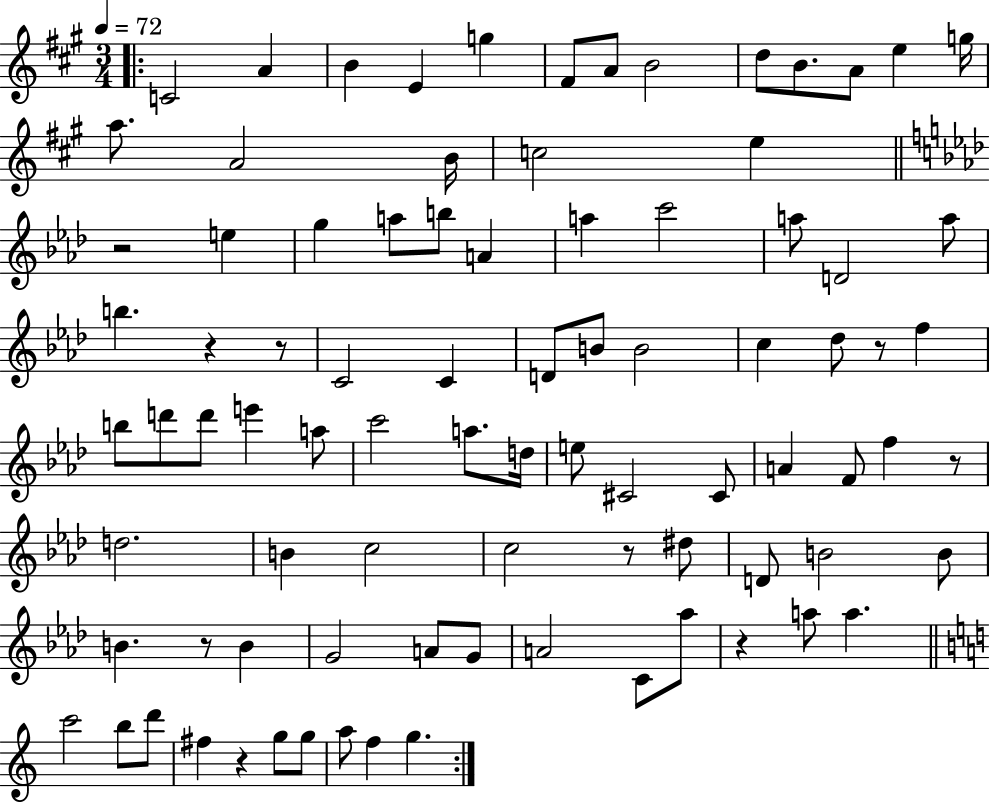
{
  \clef treble
  \numericTimeSignature
  \time 3/4
  \key a \major
  \tempo 4 = 72
  \repeat volta 2 { \bar ".|:" c'2 a'4 | b'4 e'4 g''4 | fis'8 a'8 b'2 | d''8 b'8. a'8 e''4 g''16 | \break a''8. a'2 b'16 | c''2 e''4 | \bar "||" \break \key aes \major r2 e''4 | g''4 a''8 b''8 a'4 | a''4 c'''2 | a''8 d'2 a''8 | \break b''4. r4 r8 | c'2 c'4 | d'8 b'8 b'2 | c''4 des''8 r8 f''4 | \break b''8 d'''8 d'''8 e'''4 a''8 | c'''2 a''8. d''16 | e''8 cis'2 cis'8 | a'4 f'8 f''4 r8 | \break d''2. | b'4 c''2 | c''2 r8 dis''8 | d'8 b'2 b'8 | \break b'4. r8 b'4 | g'2 a'8 g'8 | a'2 c'8 aes''8 | r4 a''8 a''4. | \break \bar "||" \break \key c \major c'''2 b''8 d'''8 | fis''4 r4 g''8 g''8 | a''8 f''4 g''4. | }
}